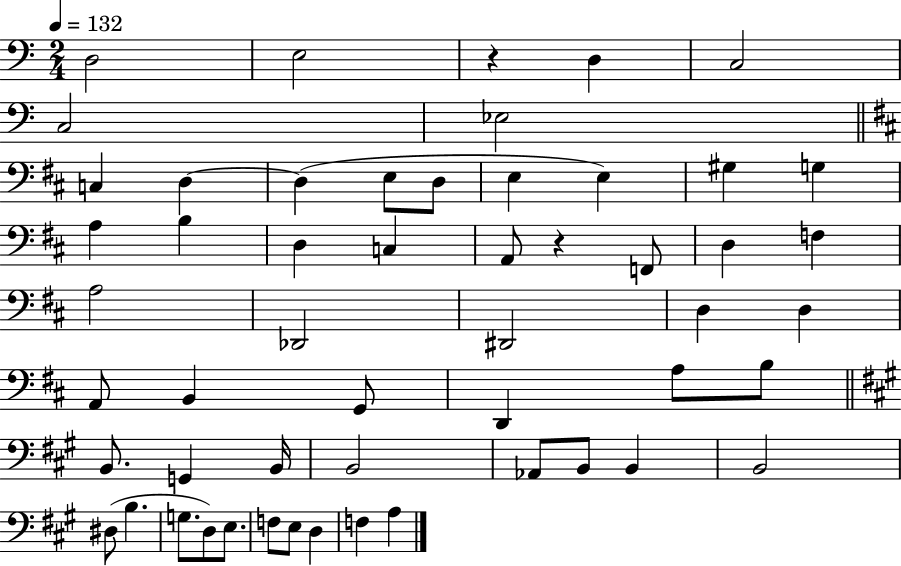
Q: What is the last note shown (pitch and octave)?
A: A3